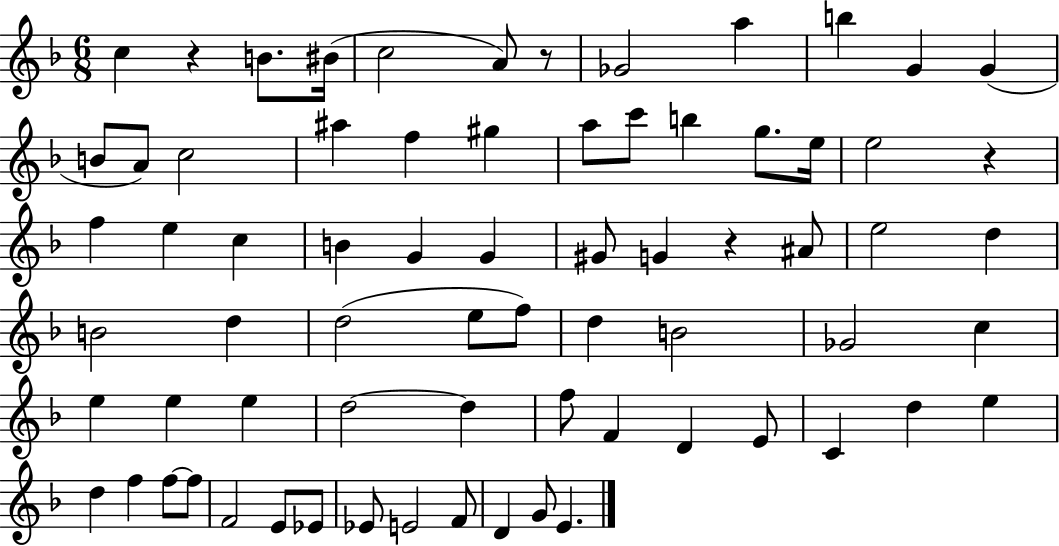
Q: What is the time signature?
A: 6/8